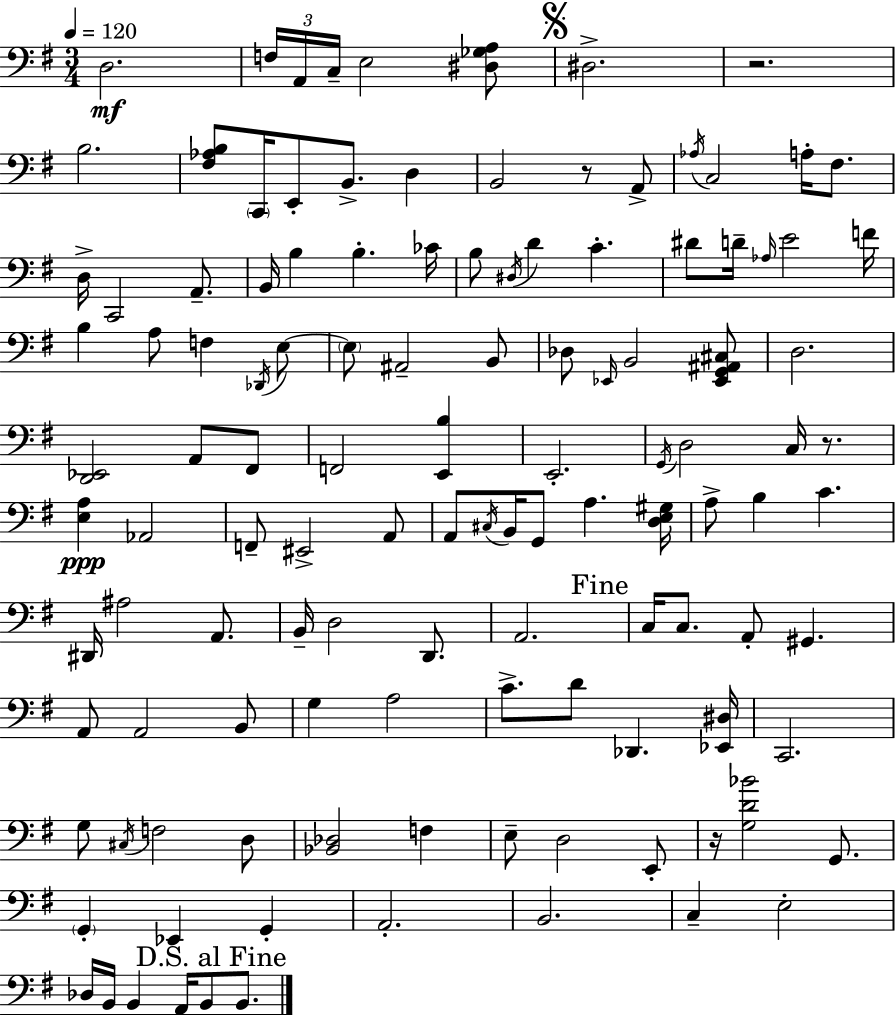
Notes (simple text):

D3/h. 3(F3/s A2/s C3/s) E3/h [D#3,Gb3,A3]/e D#3/h. R/h. B3/h. [F#3,Ab3,B3]/e C2/s E2/e B2/e. D3/q B2/h R/e A2/e {Ab3/s} C3/h A3/s F#3/e. D3/s C2/h A2/e. B2/s B3/q B3/q. Cb4/s B3/e {D#3/s} D4/q C4/q. D#4/e D4/s {Ab3/s} E4/h F4/s B3/q A3/e F3/q {Db2/s} E3/e E3/e A#2/h B2/e Db3/e {Eb2/s} B2/h [Eb2,G2,A#2,C#3]/e D3/h. [D2,Eb2]/h A2/e F#2/e F2/h [E2,B3]/q E2/h. {G2/s} D3/h C3/s R/e. [E3,A3]/q Ab2/h F2/e E#2/h A2/e A2/e {C#3/s} B2/s G2/e A3/q. [D3,E3,G#3]/s A3/e B3/q C4/q. D#2/s A#3/h A2/e. B2/s D3/h D2/e. A2/h. C3/s C3/e. A2/e G#2/q. A2/e A2/h B2/e G3/q A3/h C4/e. D4/e Db2/q. [Eb2,D#3]/s C2/h. G3/e {C#3/s} F3/h D3/e [Bb2,Db3]/h F3/q E3/e D3/h E2/e R/s [G3,D4,Bb4]/h G2/e. G2/q Eb2/q G2/q A2/h. B2/h. C3/q E3/h Db3/s B2/s B2/q A2/s B2/e B2/e.